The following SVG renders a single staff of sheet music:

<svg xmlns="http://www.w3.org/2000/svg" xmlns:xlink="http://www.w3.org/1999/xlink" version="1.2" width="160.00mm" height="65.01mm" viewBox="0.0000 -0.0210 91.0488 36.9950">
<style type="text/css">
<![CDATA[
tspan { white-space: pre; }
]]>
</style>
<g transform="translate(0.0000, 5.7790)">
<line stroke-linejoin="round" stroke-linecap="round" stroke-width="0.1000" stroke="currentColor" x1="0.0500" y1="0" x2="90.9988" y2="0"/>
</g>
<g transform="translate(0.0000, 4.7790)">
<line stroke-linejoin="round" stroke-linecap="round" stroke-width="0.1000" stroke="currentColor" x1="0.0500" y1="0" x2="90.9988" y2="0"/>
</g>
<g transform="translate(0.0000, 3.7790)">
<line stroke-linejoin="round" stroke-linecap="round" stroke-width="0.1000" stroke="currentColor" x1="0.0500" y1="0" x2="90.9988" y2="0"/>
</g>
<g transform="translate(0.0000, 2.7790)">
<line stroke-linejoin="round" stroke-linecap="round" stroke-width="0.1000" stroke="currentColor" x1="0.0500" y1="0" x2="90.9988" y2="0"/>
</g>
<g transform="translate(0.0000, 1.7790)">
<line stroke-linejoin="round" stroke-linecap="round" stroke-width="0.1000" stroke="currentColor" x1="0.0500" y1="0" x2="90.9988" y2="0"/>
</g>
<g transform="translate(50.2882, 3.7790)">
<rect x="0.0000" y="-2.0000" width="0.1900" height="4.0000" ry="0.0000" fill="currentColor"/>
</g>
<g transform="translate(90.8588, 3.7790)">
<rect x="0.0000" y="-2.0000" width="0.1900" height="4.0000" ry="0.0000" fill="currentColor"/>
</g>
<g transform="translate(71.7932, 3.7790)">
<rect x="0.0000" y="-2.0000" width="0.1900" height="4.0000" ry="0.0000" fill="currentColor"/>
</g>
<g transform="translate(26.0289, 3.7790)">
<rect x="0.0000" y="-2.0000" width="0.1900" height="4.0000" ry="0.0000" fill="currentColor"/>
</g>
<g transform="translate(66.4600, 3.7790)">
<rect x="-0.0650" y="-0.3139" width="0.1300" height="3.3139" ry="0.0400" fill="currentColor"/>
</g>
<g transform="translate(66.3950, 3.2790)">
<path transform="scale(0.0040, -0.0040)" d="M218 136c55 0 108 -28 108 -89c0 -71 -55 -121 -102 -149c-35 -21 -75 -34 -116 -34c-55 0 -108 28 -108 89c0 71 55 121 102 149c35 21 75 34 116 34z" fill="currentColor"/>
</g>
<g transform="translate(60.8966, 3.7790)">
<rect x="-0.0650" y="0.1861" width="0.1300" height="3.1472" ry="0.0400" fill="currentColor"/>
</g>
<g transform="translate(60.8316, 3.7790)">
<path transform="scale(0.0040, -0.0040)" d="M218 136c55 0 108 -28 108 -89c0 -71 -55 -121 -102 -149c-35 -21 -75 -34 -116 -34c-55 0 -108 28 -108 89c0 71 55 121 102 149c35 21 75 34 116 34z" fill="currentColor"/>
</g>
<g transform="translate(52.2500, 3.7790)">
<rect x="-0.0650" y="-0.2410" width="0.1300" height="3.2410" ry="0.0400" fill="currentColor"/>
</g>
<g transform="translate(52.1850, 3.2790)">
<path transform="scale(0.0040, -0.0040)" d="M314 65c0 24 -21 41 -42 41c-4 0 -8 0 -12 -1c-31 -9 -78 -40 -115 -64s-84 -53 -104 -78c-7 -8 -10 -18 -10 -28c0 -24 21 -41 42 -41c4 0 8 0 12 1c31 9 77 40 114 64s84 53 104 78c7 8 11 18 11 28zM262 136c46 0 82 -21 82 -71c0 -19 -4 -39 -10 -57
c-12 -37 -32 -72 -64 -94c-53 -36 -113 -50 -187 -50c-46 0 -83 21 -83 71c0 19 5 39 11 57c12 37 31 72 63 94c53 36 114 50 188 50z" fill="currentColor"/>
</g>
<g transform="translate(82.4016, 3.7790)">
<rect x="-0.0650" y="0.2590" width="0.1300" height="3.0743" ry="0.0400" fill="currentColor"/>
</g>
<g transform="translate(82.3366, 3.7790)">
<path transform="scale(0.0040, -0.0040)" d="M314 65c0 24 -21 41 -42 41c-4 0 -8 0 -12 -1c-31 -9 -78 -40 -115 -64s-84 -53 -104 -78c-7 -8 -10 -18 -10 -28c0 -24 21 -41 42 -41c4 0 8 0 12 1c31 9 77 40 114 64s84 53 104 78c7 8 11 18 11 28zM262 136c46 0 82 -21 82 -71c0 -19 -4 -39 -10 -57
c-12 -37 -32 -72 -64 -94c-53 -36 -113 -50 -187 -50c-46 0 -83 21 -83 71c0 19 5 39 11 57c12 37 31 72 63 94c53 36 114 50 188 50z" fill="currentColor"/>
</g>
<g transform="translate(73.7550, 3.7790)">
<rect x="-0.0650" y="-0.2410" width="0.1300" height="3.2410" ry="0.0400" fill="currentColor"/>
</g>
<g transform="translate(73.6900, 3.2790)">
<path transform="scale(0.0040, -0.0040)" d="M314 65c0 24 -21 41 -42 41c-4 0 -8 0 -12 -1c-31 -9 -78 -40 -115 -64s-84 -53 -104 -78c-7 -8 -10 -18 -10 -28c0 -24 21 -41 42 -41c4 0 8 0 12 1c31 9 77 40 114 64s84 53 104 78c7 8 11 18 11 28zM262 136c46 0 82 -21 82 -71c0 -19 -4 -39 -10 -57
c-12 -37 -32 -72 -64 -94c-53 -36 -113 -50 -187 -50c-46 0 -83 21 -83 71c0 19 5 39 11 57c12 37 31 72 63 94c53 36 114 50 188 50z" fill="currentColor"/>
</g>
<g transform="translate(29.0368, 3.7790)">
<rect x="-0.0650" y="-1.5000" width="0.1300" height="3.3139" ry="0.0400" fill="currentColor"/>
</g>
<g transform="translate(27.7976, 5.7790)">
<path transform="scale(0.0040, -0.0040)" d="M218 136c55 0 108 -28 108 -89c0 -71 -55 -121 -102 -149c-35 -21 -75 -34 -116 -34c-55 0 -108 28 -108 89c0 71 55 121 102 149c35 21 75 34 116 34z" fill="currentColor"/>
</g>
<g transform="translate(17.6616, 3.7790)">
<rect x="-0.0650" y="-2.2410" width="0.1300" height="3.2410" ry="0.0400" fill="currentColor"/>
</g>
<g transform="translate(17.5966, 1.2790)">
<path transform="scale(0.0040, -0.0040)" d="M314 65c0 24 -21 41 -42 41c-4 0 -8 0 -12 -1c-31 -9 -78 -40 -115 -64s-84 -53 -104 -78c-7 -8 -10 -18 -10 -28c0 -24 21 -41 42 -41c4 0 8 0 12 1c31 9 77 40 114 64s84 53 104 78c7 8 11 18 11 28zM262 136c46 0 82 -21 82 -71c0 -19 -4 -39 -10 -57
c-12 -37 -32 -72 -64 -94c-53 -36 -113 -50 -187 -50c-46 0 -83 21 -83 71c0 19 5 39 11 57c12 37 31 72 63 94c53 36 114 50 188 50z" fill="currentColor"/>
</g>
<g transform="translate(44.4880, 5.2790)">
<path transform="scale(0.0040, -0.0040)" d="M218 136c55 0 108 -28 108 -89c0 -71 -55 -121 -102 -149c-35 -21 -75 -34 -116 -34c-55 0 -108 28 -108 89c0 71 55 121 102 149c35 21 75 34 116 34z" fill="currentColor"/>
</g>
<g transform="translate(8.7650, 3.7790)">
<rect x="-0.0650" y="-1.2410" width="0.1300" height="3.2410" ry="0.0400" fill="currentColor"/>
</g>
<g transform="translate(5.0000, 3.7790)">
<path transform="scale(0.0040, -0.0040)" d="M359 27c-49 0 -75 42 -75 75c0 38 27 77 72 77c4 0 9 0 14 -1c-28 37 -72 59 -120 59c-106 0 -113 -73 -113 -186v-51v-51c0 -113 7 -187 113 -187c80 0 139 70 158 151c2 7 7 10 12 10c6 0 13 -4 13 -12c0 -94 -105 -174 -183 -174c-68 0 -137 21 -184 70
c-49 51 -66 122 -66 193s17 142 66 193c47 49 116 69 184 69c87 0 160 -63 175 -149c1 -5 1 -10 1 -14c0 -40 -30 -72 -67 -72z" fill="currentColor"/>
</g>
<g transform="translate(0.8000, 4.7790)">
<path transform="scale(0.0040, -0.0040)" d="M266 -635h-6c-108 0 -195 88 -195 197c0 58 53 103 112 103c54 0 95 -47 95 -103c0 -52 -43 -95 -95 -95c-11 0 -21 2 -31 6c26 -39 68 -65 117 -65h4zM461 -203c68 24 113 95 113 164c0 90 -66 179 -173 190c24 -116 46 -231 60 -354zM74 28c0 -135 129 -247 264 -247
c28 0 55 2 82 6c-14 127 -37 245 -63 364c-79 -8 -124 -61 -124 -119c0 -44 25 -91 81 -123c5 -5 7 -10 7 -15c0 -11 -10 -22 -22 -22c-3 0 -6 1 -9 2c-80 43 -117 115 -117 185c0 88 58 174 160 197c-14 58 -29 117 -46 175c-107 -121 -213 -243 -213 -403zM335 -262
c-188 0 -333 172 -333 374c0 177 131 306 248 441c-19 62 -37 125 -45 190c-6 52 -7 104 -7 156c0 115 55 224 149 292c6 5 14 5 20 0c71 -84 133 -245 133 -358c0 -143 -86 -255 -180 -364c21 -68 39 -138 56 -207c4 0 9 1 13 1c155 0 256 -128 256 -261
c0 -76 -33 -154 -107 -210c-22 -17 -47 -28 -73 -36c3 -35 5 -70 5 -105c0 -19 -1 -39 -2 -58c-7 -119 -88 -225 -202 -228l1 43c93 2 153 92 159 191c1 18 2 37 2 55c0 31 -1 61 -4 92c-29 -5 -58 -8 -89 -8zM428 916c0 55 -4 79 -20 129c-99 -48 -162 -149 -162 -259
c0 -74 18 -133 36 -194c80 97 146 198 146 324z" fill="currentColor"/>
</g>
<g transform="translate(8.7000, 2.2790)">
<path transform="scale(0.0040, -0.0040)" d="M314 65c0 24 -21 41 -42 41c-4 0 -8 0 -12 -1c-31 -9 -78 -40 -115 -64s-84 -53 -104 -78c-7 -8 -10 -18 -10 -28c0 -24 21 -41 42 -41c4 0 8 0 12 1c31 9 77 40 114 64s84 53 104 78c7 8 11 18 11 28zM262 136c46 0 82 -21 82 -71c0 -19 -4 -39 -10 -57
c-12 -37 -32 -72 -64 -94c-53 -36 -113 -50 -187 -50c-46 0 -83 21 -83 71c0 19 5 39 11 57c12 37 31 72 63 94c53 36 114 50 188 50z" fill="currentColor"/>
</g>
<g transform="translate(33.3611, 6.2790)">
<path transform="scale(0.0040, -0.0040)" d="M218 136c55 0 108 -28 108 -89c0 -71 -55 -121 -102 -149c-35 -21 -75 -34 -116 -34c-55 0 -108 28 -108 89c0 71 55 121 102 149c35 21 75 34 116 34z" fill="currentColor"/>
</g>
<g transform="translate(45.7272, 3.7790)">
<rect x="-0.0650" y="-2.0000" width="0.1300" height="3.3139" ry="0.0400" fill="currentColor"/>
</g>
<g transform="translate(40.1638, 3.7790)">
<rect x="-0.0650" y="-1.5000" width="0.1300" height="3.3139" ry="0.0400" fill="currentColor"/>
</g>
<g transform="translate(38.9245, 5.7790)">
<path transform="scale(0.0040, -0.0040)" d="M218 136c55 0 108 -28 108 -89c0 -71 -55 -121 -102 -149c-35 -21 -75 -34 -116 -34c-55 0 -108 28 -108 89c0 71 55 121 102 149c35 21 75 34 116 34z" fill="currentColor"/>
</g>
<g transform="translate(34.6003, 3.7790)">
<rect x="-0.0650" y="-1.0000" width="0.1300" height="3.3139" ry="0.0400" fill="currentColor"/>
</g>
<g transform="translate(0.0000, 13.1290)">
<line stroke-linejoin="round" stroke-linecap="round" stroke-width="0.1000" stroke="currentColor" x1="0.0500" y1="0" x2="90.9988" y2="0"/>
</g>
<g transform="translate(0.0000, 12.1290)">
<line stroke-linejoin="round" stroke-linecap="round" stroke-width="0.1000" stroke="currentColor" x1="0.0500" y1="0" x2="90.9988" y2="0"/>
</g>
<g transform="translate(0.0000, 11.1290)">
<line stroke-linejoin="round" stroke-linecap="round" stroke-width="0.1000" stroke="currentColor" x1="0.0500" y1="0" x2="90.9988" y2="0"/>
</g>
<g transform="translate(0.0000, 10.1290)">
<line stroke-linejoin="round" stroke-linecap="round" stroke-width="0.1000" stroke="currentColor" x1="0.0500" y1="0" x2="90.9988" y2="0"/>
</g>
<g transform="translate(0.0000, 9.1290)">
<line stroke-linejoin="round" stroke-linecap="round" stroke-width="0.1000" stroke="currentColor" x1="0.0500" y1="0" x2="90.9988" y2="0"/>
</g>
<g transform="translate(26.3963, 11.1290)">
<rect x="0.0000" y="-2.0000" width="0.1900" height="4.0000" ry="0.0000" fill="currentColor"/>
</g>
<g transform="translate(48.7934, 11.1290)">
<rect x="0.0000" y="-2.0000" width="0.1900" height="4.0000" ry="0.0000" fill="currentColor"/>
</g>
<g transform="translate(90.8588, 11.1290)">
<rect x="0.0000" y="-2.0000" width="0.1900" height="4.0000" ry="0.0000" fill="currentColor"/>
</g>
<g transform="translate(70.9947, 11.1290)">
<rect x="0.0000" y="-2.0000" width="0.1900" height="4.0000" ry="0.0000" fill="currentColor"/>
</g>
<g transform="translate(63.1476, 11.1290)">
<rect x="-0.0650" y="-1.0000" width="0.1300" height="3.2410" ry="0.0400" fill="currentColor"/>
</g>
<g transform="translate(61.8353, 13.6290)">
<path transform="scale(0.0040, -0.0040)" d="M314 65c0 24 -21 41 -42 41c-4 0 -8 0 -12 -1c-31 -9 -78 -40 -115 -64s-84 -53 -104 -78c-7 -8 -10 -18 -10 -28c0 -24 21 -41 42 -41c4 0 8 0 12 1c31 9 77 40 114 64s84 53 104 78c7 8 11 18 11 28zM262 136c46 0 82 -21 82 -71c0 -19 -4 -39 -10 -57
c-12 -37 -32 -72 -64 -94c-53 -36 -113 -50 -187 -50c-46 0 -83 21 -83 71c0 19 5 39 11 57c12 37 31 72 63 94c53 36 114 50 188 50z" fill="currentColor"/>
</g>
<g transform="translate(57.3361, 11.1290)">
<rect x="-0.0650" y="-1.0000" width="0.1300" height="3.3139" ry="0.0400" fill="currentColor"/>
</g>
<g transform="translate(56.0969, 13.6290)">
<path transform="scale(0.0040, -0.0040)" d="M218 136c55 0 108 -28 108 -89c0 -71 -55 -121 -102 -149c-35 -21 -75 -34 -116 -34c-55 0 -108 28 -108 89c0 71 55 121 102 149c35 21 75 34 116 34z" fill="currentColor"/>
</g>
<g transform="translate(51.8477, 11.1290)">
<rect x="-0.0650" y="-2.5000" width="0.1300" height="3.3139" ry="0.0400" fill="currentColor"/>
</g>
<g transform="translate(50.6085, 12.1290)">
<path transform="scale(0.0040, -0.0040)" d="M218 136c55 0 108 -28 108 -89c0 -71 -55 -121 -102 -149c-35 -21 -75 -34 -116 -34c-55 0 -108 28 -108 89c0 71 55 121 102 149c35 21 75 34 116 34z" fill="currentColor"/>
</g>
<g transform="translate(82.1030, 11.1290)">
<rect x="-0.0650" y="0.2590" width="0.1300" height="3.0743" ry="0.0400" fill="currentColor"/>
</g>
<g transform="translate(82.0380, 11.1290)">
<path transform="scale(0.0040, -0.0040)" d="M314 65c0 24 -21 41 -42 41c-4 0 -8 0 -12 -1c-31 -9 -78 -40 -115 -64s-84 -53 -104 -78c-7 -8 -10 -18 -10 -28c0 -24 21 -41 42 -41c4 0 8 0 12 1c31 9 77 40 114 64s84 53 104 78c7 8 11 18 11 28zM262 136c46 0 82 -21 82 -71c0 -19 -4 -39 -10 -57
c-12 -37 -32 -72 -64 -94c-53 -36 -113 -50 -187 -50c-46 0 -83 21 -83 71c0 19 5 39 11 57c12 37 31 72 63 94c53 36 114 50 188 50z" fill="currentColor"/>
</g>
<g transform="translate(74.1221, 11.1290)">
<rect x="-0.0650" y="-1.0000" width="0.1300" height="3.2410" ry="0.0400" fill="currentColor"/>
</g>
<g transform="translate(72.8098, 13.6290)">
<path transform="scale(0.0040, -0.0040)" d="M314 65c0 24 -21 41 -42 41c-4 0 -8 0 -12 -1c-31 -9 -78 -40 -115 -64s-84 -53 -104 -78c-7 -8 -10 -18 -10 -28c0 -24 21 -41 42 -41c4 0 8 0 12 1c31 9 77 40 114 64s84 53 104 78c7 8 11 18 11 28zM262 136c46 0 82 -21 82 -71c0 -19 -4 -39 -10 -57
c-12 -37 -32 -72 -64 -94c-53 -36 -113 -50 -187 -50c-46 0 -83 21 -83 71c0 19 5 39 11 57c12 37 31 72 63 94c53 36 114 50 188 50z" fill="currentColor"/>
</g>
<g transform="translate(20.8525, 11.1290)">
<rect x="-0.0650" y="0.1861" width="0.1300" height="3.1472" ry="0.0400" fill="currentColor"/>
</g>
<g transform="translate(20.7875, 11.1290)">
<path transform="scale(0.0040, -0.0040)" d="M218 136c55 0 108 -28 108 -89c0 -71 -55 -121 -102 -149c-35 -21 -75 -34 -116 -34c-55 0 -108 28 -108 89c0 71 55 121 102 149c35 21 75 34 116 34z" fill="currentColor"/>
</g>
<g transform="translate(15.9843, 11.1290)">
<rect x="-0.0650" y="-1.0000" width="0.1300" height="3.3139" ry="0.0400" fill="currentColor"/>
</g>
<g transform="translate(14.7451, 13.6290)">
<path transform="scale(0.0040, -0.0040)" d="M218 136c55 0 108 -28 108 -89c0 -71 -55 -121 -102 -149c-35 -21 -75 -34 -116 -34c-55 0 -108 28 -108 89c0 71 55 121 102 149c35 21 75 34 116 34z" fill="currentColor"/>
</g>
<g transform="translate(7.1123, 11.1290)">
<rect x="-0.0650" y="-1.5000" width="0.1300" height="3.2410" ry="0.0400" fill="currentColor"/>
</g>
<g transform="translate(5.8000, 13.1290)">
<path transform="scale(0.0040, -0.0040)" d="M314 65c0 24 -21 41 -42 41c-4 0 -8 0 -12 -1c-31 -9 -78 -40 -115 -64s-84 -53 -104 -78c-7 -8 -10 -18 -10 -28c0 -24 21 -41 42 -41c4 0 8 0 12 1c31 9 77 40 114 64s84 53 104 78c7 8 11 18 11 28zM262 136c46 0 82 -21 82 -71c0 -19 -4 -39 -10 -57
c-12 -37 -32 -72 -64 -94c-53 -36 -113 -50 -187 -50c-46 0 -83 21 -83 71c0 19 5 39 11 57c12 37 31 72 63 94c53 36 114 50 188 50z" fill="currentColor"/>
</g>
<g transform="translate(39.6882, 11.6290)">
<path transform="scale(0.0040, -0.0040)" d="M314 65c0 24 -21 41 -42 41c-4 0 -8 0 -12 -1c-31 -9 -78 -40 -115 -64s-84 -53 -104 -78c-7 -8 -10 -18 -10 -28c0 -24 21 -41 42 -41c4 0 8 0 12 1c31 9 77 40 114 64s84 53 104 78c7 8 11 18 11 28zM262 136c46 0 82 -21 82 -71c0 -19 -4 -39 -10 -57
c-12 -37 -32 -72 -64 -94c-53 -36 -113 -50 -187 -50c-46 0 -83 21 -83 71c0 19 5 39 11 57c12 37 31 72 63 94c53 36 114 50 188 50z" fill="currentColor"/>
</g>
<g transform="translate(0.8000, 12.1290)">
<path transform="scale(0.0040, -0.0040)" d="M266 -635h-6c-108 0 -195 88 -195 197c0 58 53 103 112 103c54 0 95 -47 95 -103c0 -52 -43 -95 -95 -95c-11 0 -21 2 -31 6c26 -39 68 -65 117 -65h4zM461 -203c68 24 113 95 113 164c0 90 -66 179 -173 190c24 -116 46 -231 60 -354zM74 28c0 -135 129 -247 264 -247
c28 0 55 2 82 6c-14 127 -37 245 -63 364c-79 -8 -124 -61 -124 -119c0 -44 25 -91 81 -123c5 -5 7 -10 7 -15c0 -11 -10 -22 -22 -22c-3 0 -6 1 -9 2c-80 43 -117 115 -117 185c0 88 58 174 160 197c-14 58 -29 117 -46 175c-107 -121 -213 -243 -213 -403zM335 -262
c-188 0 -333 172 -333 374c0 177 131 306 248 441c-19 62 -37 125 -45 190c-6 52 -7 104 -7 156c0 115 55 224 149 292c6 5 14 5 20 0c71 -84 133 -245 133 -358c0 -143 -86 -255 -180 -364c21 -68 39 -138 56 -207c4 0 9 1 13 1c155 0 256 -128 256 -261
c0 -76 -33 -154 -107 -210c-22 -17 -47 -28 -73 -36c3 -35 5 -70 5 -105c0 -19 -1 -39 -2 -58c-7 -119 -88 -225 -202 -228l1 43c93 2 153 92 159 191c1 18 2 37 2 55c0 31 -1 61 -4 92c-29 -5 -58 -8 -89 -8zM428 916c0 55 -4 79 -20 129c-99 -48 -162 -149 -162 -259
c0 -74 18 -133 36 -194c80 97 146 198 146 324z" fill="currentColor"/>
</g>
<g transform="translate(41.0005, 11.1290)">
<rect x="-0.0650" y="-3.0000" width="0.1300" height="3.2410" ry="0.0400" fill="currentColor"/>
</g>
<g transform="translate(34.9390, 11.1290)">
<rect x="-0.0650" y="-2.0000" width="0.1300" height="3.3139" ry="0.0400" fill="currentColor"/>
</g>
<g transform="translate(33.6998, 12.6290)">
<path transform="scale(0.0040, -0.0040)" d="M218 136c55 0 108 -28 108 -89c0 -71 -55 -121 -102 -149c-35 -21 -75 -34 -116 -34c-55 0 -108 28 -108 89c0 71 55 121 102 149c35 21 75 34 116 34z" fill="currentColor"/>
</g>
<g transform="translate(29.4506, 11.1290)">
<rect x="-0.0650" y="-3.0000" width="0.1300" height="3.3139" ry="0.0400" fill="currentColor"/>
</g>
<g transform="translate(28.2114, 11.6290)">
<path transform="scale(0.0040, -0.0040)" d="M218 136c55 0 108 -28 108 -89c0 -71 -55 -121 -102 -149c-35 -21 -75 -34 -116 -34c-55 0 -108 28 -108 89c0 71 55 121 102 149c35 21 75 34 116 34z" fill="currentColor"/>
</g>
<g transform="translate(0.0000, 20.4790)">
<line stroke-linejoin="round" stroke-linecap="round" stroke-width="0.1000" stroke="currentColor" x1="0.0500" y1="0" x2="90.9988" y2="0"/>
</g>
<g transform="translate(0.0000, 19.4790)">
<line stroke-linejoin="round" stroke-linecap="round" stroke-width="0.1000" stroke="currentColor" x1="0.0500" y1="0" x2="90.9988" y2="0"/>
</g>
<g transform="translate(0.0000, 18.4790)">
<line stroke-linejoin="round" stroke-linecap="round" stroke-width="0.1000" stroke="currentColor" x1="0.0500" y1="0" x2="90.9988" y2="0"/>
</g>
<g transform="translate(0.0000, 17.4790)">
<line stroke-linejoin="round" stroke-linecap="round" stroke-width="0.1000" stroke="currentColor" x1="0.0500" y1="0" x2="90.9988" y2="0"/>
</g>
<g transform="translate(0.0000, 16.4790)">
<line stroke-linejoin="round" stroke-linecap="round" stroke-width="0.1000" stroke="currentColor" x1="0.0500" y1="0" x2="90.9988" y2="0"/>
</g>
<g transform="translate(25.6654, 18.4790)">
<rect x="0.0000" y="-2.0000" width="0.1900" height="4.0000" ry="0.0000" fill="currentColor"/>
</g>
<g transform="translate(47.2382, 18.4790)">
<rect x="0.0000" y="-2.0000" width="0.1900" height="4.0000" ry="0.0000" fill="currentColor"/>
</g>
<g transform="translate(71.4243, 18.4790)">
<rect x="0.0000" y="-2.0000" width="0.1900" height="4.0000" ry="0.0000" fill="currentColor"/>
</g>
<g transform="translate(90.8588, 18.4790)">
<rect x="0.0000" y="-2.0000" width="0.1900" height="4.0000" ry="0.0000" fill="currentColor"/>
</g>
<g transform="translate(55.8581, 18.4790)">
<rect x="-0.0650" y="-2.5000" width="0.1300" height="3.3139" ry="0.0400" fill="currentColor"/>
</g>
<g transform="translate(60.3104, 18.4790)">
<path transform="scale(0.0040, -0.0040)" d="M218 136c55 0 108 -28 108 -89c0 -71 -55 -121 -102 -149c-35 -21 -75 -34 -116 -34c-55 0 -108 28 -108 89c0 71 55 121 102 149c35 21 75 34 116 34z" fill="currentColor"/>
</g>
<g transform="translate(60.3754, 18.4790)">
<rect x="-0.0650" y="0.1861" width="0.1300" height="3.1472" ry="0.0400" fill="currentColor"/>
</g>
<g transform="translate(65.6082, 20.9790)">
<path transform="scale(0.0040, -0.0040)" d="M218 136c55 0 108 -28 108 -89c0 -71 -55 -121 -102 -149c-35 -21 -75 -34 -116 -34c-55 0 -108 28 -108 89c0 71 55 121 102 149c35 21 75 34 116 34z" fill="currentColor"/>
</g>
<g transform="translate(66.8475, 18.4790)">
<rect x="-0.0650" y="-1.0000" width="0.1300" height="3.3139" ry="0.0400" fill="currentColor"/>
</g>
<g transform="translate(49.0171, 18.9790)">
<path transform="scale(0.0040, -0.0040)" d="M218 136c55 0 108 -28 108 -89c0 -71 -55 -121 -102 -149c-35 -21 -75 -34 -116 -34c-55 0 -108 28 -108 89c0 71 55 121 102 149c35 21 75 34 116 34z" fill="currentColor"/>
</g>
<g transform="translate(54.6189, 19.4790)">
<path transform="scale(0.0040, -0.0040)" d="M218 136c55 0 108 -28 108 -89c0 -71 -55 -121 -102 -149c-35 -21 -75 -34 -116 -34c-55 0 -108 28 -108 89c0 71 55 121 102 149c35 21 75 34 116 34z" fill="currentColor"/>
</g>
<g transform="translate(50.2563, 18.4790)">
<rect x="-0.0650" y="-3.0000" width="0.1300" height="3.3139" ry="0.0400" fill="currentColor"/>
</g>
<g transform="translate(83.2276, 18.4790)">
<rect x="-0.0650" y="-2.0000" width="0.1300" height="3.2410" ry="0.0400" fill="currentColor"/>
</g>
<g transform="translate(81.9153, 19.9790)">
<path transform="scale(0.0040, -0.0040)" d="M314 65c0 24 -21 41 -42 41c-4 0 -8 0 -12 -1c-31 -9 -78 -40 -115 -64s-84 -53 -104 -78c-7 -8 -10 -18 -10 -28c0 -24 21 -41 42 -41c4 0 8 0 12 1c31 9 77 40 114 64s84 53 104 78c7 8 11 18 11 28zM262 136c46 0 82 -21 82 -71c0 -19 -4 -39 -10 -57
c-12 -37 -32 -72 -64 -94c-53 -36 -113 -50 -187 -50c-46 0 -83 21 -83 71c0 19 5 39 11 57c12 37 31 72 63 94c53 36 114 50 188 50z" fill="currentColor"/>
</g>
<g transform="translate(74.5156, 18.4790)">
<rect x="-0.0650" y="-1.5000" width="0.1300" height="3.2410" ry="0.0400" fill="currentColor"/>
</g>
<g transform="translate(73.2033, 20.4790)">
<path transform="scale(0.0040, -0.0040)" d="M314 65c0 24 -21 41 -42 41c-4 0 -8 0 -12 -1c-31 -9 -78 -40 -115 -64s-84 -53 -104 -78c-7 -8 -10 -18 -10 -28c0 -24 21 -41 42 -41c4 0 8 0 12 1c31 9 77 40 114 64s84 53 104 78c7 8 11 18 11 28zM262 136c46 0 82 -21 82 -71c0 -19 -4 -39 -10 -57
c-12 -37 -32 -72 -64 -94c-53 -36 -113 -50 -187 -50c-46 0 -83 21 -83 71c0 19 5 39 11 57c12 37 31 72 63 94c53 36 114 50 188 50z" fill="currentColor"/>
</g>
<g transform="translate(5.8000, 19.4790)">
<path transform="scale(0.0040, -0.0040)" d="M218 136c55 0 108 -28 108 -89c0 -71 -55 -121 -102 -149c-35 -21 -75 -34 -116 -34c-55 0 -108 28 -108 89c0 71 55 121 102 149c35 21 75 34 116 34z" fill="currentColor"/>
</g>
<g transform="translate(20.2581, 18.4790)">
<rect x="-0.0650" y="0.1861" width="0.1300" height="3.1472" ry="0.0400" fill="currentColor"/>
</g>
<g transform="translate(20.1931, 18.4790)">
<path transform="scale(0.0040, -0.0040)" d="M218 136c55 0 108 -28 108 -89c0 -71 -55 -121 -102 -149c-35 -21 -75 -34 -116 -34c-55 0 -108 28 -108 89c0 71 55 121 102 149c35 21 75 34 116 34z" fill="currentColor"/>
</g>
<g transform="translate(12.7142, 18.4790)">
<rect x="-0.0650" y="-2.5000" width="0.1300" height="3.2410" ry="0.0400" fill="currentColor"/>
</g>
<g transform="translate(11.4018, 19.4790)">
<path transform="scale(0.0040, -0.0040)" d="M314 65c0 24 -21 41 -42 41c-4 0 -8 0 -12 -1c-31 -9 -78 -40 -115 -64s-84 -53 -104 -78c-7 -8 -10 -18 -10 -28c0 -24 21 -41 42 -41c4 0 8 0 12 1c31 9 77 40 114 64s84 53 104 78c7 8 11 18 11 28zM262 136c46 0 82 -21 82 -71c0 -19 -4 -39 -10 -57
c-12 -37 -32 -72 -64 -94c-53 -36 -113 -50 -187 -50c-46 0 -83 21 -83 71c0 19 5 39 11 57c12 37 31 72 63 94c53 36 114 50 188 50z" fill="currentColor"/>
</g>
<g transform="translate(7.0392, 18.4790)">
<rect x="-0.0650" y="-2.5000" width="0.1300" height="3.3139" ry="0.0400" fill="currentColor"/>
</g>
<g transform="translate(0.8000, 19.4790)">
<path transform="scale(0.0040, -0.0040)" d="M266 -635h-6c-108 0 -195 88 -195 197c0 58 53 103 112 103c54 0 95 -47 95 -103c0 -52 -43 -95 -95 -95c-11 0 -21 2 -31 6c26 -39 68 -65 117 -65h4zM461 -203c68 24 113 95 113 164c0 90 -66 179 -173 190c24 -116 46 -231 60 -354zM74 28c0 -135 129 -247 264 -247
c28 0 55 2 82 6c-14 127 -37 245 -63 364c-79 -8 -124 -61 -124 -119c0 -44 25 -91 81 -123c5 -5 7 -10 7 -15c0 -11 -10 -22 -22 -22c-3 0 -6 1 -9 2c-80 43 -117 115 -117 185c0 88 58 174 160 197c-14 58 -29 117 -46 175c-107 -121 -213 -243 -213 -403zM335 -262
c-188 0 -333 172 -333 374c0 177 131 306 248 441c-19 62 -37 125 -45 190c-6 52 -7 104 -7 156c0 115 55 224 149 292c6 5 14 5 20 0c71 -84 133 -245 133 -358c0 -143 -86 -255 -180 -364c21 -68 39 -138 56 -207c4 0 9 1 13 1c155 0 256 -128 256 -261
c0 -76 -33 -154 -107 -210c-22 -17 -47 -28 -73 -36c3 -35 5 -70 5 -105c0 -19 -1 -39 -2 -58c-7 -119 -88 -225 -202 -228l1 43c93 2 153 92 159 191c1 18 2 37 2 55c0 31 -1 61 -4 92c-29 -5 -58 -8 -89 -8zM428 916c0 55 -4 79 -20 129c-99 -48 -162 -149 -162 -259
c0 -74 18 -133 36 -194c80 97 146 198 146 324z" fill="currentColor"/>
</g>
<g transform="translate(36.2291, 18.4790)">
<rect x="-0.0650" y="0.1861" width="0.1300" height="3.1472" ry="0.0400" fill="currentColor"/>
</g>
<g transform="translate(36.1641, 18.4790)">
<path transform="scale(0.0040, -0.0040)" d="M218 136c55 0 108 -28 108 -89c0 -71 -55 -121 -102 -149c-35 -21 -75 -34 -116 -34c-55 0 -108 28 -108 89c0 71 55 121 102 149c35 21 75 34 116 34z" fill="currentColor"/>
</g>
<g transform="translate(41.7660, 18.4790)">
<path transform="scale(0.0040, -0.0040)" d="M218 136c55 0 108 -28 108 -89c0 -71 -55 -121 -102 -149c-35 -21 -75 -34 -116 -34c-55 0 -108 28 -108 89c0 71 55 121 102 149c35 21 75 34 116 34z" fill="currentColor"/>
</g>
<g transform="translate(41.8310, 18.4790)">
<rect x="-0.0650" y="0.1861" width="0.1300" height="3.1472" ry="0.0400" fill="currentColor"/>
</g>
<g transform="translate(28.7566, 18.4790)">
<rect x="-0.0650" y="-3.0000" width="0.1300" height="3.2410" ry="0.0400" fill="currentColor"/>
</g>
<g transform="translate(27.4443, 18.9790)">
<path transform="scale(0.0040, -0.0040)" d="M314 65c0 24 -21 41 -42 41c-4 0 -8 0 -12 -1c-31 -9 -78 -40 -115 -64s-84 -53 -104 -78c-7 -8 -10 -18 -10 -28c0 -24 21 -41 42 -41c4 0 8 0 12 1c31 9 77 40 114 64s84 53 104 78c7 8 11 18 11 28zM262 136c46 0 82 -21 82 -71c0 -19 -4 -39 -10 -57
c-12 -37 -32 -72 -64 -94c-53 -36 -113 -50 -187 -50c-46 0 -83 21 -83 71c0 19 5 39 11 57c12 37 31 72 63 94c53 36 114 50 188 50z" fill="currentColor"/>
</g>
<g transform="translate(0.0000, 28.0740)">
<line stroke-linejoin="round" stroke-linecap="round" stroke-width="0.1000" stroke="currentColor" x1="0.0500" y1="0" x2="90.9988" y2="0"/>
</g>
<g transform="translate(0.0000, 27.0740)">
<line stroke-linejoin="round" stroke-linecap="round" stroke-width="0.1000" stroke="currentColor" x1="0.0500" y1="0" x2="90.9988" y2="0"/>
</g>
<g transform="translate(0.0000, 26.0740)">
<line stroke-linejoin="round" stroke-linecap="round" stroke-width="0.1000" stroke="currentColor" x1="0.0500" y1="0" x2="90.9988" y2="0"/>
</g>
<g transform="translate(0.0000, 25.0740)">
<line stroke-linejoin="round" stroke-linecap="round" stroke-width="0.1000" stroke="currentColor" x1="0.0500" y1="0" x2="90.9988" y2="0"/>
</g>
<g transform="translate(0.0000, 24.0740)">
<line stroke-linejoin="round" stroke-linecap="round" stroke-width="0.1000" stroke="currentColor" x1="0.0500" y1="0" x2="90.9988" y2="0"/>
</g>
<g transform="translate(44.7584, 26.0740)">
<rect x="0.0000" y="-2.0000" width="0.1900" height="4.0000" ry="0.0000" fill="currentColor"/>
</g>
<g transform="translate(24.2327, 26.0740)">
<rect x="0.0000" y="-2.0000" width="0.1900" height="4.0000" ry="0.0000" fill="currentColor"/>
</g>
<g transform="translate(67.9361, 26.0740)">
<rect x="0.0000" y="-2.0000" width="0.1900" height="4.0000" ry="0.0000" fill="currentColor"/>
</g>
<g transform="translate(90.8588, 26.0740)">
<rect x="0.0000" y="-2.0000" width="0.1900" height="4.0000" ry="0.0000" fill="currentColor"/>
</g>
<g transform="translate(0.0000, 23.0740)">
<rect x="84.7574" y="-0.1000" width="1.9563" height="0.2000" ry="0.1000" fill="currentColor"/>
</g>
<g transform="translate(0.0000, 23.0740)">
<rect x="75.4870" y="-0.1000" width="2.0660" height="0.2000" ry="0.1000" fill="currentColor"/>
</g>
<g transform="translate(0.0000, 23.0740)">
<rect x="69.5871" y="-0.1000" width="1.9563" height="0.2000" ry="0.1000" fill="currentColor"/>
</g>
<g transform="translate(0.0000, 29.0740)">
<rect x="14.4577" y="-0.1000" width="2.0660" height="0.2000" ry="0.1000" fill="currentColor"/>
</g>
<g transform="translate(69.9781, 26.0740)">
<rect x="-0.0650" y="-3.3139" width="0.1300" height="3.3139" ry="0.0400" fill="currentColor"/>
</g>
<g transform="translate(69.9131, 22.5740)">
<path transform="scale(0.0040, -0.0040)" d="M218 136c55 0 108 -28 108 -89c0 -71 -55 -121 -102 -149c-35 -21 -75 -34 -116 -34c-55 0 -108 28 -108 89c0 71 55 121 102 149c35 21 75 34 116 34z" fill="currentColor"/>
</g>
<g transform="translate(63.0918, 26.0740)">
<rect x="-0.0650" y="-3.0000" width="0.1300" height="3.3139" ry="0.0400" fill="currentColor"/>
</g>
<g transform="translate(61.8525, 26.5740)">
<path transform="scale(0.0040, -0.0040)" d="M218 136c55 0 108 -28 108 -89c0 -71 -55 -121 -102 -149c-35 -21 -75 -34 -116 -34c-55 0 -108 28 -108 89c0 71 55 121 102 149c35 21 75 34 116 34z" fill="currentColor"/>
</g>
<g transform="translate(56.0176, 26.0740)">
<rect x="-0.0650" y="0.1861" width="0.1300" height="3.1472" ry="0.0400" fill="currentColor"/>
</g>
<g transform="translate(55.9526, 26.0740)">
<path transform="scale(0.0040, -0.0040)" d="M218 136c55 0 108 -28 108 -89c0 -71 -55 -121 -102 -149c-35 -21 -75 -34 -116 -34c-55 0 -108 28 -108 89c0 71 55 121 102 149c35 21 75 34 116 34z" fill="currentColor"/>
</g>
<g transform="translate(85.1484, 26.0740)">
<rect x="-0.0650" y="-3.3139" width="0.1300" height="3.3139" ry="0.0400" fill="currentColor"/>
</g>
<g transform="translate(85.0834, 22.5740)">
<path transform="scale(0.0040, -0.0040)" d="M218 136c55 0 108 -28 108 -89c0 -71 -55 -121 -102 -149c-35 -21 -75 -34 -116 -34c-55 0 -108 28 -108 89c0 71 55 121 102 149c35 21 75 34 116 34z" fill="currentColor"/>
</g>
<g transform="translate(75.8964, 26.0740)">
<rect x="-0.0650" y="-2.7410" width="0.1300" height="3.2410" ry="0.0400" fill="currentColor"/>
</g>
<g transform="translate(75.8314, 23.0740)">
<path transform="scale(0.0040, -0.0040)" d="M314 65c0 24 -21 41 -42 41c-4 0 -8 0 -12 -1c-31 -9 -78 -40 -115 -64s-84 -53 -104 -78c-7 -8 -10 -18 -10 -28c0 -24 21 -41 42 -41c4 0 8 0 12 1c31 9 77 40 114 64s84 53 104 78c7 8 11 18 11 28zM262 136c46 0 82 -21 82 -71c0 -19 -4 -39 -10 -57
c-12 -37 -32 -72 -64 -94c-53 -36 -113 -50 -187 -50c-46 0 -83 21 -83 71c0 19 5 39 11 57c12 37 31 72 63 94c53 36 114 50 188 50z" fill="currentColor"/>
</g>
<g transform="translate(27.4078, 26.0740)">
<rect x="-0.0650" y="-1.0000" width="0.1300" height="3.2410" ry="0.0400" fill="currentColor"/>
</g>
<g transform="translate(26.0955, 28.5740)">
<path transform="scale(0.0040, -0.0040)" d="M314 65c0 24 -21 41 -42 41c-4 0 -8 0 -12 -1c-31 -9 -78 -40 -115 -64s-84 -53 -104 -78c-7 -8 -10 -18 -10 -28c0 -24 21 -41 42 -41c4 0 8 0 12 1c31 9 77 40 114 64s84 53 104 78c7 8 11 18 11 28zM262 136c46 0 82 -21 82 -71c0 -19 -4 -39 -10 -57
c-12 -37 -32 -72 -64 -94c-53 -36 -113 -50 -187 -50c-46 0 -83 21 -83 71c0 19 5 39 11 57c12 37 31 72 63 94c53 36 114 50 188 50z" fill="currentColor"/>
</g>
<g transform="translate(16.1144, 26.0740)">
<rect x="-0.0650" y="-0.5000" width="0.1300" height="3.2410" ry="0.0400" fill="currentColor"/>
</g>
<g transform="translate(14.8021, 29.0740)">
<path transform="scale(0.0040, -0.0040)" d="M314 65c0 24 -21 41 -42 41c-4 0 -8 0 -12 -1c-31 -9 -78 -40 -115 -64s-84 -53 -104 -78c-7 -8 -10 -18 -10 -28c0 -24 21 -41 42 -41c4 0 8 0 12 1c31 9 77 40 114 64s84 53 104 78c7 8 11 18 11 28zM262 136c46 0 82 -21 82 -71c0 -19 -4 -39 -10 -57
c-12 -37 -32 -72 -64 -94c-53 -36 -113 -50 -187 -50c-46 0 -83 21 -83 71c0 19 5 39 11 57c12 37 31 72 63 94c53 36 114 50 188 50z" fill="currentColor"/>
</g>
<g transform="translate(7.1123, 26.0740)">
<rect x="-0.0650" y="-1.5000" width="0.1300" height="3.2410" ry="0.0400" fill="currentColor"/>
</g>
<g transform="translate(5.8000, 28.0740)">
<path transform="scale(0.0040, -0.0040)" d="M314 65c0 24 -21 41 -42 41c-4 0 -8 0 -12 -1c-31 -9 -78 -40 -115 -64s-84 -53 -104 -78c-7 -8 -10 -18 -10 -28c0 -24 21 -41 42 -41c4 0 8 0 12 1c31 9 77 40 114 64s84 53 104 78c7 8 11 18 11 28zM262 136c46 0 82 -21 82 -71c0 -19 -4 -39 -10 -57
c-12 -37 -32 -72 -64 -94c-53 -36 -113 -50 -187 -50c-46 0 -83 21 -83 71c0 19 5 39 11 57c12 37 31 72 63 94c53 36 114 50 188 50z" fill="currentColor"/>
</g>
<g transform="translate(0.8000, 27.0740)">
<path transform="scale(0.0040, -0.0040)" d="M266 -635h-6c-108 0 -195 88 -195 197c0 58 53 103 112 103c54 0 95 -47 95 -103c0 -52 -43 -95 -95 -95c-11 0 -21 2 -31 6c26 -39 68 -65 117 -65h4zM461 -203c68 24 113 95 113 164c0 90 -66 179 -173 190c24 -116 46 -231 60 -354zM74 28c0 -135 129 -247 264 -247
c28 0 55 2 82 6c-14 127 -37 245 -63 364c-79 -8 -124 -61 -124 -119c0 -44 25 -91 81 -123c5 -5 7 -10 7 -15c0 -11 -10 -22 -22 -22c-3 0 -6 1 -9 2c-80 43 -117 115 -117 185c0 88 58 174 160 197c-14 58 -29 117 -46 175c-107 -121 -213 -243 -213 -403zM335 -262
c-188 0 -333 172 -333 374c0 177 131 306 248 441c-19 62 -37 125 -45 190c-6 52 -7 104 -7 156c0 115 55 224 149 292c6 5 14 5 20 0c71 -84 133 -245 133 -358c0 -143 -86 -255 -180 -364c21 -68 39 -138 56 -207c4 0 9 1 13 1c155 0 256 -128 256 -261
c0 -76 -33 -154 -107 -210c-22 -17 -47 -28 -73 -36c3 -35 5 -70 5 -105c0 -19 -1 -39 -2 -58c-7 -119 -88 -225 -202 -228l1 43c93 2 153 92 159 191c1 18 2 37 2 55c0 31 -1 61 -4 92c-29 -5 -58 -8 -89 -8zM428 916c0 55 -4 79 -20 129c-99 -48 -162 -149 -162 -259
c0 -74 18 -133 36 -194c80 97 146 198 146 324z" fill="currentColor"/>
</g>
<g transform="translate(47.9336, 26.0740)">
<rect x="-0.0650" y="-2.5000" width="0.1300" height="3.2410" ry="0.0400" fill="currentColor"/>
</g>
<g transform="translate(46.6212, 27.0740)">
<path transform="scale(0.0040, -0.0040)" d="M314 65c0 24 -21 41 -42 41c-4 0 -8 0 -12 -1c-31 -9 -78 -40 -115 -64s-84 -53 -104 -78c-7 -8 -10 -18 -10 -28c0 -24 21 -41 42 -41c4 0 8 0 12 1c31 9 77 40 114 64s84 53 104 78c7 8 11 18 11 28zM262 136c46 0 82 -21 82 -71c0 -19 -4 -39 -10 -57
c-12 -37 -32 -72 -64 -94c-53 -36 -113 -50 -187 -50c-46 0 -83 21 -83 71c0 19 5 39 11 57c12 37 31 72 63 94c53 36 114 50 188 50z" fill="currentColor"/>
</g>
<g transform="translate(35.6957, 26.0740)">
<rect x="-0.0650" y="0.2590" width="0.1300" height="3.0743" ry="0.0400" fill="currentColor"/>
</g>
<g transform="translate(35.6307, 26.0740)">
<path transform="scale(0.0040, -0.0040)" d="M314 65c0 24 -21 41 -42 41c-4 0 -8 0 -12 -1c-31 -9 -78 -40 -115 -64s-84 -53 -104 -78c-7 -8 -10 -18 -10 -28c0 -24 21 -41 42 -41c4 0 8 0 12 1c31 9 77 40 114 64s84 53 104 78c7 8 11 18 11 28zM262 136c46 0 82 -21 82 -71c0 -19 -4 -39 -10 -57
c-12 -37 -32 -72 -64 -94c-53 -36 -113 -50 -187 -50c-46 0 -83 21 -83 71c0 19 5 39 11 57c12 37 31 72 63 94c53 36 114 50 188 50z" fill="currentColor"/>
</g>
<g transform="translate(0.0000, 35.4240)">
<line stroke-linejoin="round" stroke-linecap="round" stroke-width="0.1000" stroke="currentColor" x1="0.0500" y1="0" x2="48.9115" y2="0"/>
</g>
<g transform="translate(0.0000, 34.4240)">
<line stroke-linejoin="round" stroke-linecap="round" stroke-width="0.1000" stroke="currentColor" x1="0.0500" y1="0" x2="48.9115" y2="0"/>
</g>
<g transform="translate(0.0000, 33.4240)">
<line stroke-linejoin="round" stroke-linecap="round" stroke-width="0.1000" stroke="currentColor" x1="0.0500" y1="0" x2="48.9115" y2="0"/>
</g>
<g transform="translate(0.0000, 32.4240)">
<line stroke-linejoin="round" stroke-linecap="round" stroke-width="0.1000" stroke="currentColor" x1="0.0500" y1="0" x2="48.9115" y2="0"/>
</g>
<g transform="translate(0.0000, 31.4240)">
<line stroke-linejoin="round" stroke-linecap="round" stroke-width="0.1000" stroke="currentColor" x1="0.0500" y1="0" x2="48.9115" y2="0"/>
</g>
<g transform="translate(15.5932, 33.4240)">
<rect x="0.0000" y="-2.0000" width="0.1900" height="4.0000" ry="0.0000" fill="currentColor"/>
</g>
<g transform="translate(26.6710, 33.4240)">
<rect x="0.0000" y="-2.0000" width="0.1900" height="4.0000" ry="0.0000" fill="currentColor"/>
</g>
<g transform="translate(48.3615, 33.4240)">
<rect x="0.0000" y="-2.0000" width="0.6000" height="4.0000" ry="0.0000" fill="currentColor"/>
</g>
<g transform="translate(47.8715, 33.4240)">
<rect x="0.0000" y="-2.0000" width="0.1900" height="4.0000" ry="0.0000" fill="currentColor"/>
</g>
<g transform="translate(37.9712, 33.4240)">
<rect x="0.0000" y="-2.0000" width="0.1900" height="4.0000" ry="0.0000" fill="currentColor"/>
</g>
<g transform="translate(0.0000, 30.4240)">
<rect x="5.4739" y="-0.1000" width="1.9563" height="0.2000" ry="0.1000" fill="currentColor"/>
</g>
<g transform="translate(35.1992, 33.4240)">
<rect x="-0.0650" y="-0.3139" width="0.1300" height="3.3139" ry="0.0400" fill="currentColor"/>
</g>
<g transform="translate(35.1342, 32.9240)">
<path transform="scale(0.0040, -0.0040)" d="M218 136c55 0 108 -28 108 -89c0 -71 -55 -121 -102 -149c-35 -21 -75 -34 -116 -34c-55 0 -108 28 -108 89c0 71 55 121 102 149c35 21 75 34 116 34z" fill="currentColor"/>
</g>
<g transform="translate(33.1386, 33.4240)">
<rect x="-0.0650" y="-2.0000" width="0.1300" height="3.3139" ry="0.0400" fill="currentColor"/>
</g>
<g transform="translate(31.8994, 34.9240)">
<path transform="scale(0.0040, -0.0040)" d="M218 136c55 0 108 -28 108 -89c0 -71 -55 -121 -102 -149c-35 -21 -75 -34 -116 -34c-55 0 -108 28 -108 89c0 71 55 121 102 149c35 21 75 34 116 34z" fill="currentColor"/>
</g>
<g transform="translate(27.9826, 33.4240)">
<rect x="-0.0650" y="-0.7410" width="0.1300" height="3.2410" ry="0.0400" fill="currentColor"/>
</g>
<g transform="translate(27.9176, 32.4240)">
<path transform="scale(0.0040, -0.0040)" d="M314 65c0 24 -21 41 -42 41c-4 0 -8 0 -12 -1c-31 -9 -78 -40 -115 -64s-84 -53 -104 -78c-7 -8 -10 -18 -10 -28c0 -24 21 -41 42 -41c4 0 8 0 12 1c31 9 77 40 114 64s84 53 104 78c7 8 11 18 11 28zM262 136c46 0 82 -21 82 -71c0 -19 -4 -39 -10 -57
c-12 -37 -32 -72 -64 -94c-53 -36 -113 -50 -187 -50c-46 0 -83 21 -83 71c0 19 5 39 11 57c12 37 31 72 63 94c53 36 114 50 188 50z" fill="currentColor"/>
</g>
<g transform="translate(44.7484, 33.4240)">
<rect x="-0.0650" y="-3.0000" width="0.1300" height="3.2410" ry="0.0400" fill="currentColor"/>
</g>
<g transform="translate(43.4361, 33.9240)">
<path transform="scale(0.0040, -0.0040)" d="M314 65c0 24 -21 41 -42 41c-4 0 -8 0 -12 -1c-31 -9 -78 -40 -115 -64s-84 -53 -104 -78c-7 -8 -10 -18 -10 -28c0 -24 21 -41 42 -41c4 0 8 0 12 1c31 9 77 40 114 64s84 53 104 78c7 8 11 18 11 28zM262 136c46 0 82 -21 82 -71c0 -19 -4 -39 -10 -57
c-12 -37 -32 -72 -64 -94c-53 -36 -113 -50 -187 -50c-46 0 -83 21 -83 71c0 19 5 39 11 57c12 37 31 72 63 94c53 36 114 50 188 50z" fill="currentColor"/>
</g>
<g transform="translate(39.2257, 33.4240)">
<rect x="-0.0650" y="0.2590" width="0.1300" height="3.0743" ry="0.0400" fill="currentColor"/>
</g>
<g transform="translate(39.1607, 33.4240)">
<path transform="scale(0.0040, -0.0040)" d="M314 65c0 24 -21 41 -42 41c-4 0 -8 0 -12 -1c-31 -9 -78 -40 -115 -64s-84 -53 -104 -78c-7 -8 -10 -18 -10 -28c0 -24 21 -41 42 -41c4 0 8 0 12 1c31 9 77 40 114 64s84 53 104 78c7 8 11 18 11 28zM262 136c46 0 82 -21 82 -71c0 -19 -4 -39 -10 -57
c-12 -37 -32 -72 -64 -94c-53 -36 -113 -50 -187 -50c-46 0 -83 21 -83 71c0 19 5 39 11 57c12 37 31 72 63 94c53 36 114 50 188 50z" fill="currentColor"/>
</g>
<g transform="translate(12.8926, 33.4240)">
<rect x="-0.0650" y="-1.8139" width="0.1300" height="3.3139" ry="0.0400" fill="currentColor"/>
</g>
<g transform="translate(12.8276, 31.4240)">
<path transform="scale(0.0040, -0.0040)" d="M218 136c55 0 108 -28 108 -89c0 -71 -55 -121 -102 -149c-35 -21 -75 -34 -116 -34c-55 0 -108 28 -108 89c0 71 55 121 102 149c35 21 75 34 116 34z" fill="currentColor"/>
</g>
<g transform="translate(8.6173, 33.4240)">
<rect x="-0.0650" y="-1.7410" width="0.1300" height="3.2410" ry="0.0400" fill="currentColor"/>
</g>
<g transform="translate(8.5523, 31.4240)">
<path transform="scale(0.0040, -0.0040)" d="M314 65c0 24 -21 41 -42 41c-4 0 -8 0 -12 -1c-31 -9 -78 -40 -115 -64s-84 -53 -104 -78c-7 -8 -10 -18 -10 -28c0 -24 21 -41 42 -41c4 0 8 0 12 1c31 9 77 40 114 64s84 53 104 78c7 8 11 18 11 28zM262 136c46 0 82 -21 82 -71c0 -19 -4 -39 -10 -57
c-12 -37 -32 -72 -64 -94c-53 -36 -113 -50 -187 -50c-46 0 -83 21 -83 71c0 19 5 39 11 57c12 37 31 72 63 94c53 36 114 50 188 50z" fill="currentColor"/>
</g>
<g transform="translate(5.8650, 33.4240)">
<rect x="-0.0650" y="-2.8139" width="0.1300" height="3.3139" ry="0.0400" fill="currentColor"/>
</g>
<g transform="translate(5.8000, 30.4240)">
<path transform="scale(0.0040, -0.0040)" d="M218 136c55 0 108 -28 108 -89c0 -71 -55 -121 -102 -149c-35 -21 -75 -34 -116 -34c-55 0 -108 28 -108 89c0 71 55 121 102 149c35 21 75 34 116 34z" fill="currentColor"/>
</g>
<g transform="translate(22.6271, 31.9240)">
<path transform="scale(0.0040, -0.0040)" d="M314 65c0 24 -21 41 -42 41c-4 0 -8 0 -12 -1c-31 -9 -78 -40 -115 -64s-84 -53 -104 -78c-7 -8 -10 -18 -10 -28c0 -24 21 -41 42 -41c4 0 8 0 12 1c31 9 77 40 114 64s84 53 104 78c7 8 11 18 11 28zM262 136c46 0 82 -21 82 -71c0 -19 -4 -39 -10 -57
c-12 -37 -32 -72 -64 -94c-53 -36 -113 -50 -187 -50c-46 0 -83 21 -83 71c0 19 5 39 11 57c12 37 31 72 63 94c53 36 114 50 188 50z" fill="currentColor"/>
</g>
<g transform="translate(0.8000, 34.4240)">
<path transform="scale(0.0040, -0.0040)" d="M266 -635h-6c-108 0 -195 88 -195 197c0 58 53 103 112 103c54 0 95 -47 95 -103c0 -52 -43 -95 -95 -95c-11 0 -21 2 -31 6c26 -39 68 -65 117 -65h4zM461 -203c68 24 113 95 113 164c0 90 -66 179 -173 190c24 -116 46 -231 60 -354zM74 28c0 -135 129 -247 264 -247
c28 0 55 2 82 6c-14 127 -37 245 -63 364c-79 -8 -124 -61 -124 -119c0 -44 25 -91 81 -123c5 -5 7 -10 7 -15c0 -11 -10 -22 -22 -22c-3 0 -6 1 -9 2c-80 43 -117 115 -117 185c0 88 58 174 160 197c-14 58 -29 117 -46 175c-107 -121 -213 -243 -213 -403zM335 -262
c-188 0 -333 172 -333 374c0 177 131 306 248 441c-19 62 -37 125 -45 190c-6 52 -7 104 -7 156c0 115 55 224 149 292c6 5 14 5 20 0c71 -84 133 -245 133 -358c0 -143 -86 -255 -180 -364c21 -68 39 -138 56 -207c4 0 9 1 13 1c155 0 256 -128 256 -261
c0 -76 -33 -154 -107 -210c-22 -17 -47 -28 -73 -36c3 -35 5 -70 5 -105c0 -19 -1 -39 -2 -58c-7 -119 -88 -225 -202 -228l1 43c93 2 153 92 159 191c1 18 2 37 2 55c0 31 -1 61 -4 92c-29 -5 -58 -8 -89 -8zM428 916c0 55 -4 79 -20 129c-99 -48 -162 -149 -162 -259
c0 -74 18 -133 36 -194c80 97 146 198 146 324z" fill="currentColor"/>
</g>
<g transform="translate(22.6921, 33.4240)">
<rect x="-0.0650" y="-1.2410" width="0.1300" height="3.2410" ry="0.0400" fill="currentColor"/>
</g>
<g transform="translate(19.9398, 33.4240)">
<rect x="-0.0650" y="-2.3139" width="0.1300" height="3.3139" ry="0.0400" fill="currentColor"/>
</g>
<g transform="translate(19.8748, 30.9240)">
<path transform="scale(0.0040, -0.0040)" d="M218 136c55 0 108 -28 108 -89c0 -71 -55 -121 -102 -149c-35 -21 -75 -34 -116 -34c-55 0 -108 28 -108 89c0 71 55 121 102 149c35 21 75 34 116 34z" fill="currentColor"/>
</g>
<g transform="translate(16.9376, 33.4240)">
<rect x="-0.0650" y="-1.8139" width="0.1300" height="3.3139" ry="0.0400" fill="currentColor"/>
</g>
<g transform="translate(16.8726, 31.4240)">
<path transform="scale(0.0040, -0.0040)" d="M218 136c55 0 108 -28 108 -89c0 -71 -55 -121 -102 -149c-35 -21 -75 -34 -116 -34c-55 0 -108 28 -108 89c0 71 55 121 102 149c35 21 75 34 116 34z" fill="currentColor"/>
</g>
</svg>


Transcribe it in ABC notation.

X:1
T:
M:C
L:1/8
K:C
e4 g4 | E2 D2 E2 F2 | c4 B2 c2 | c4 B4 |
E4 D2 B2 | A2 F2 A4 | G2 D2 D4 | D4 B4 |
G2 G4 B2 | A4 B2 B2 | A2 G2 B2 D2 | E4 F4 |
E4 C4 | D4 B4 | G4 B2 A2 | b2 a4 b2 |
a2 f4 f2 | f2 g2 e4 | d4 F2 c2 | B4 A4 |]